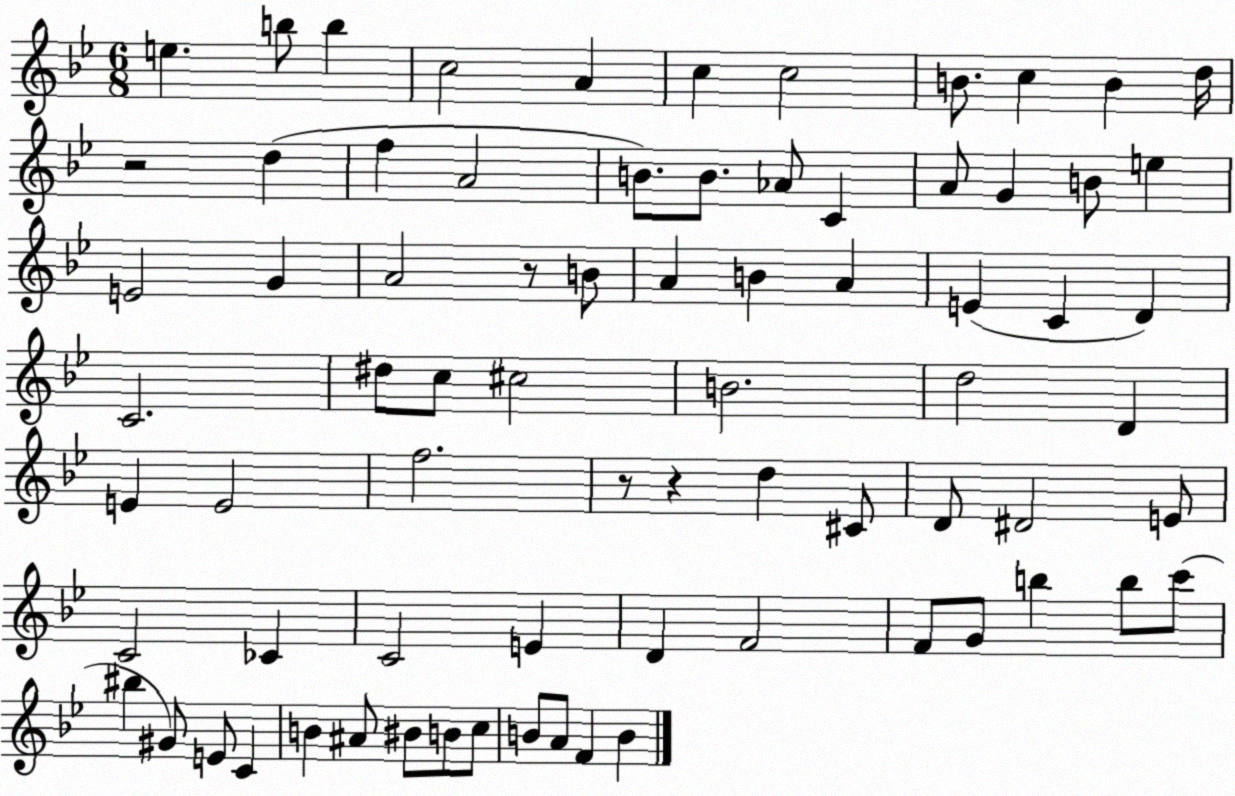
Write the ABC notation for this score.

X:1
T:
M:6/8
L:1/8
K:Bb
=e3 =b =b2 | c4 A2 | c2 c4 | =B3/2 c2 =B2 d/2 |
z4 (d2 | f2 A4 | =B3/2) =B3/2 _A C2 | A G2 =B =e2 |
=E4 G2 | A4 z =B | A2 =B2 A2 | (=E2 C2 D2) |
C6 | ^d c ^c4 | =B6 | d4 D2 |
=E2 =E4 | f6 | z z2 d2 ^C | D ^D4 =E |
C4 _C2 | C4 =E2 | D2 F4 | F G =b2 =b (c' |
^b2 ^G) =E C2 | =B2 ^A ^B =B c | =B A F2 =B2 |]